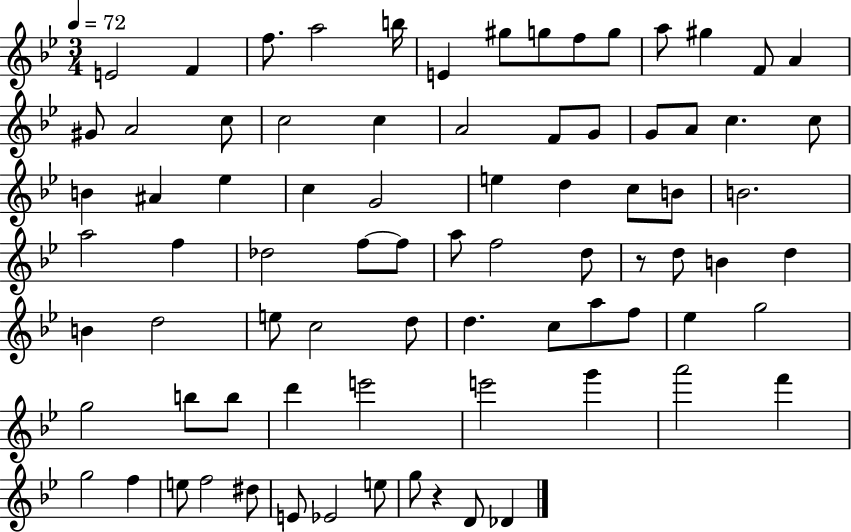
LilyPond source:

{
  \clef treble
  \numericTimeSignature
  \time 3/4
  \key bes \major
  \tempo 4 = 72
  e'2 f'4 | f''8. a''2 b''16 | e'4 gis''8 g''8 f''8 g''8 | a''8 gis''4 f'8 a'4 | \break gis'8 a'2 c''8 | c''2 c''4 | a'2 f'8 g'8 | g'8 a'8 c''4. c''8 | \break b'4 ais'4 ees''4 | c''4 g'2 | e''4 d''4 c''8 b'8 | b'2. | \break a''2 f''4 | des''2 f''8~ f''8 | a''8 f''2 d''8 | r8 d''8 b'4 d''4 | \break b'4 d''2 | e''8 c''2 d''8 | d''4. c''8 a''8 f''8 | ees''4 g''2 | \break g''2 b''8 b''8 | d'''4 e'''2 | e'''2 g'''4 | a'''2 f'''4 | \break g''2 f''4 | e''8 f''2 dis''8 | e'8 ees'2 e''8 | g''8 r4 d'8 des'4 | \break \bar "|."
}